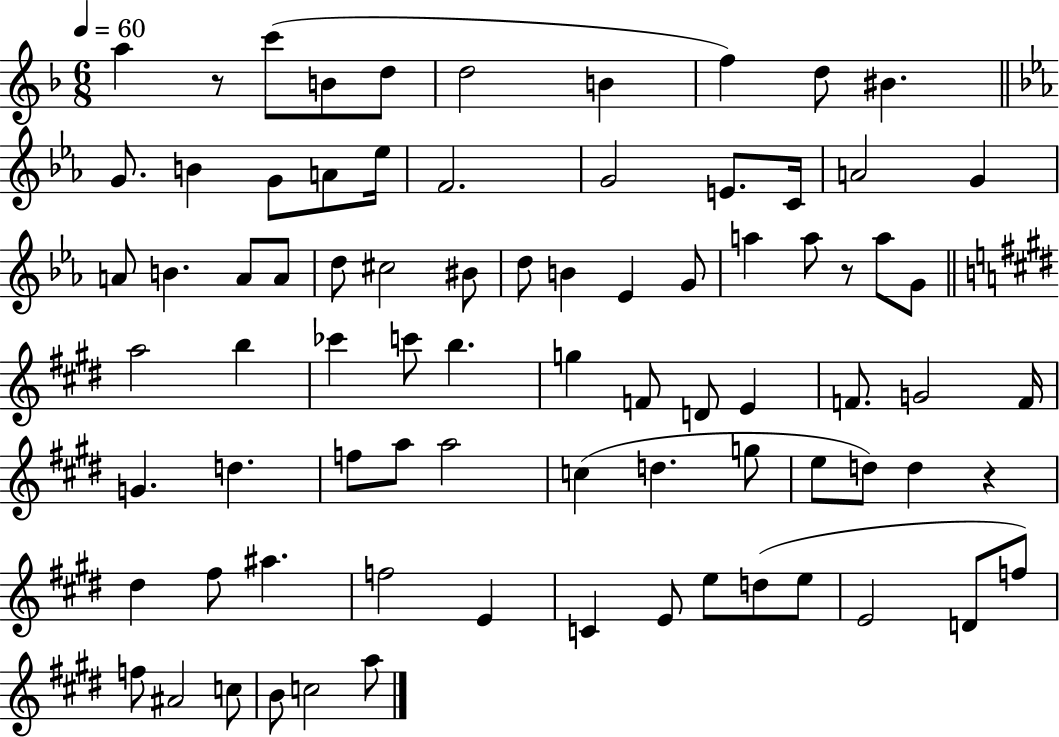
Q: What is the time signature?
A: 6/8